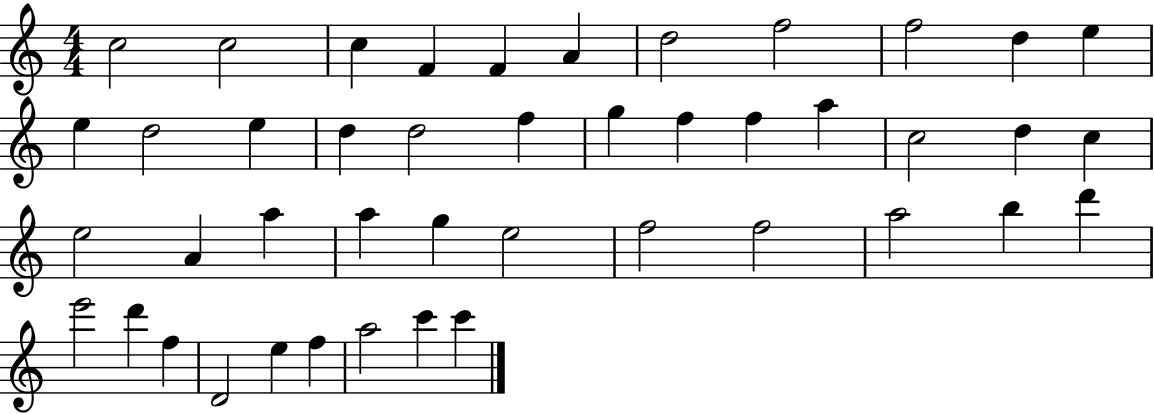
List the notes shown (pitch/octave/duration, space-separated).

C5/h C5/h C5/q F4/q F4/q A4/q D5/h F5/h F5/h D5/q E5/q E5/q D5/h E5/q D5/q D5/h F5/q G5/q F5/q F5/q A5/q C5/h D5/q C5/q E5/h A4/q A5/q A5/q G5/q E5/h F5/h F5/h A5/h B5/q D6/q E6/h D6/q F5/q D4/h E5/q F5/q A5/h C6/q C6/q